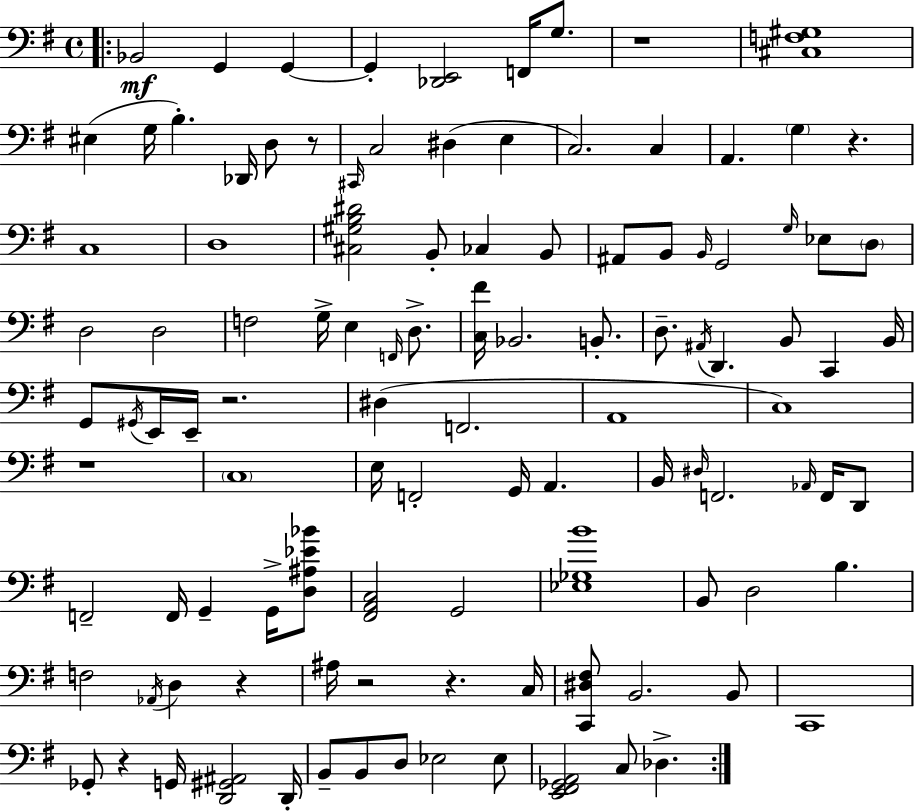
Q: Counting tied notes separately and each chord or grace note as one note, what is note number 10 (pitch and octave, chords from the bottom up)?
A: G3